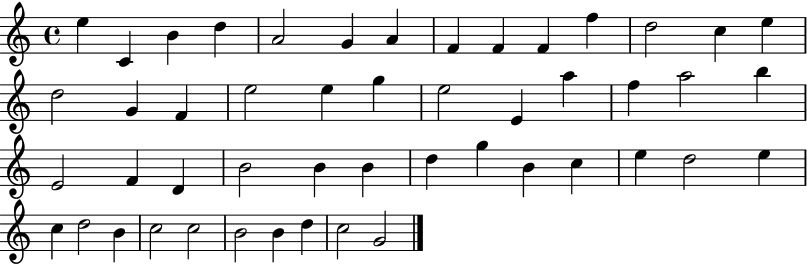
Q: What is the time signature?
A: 4/4